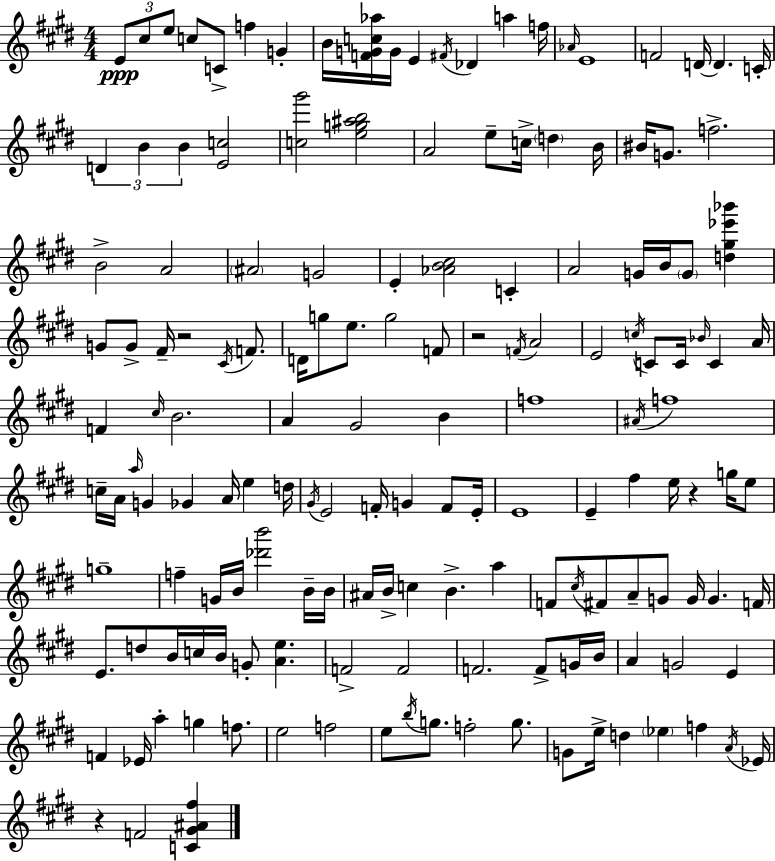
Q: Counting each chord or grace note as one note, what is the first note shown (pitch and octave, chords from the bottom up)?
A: E4